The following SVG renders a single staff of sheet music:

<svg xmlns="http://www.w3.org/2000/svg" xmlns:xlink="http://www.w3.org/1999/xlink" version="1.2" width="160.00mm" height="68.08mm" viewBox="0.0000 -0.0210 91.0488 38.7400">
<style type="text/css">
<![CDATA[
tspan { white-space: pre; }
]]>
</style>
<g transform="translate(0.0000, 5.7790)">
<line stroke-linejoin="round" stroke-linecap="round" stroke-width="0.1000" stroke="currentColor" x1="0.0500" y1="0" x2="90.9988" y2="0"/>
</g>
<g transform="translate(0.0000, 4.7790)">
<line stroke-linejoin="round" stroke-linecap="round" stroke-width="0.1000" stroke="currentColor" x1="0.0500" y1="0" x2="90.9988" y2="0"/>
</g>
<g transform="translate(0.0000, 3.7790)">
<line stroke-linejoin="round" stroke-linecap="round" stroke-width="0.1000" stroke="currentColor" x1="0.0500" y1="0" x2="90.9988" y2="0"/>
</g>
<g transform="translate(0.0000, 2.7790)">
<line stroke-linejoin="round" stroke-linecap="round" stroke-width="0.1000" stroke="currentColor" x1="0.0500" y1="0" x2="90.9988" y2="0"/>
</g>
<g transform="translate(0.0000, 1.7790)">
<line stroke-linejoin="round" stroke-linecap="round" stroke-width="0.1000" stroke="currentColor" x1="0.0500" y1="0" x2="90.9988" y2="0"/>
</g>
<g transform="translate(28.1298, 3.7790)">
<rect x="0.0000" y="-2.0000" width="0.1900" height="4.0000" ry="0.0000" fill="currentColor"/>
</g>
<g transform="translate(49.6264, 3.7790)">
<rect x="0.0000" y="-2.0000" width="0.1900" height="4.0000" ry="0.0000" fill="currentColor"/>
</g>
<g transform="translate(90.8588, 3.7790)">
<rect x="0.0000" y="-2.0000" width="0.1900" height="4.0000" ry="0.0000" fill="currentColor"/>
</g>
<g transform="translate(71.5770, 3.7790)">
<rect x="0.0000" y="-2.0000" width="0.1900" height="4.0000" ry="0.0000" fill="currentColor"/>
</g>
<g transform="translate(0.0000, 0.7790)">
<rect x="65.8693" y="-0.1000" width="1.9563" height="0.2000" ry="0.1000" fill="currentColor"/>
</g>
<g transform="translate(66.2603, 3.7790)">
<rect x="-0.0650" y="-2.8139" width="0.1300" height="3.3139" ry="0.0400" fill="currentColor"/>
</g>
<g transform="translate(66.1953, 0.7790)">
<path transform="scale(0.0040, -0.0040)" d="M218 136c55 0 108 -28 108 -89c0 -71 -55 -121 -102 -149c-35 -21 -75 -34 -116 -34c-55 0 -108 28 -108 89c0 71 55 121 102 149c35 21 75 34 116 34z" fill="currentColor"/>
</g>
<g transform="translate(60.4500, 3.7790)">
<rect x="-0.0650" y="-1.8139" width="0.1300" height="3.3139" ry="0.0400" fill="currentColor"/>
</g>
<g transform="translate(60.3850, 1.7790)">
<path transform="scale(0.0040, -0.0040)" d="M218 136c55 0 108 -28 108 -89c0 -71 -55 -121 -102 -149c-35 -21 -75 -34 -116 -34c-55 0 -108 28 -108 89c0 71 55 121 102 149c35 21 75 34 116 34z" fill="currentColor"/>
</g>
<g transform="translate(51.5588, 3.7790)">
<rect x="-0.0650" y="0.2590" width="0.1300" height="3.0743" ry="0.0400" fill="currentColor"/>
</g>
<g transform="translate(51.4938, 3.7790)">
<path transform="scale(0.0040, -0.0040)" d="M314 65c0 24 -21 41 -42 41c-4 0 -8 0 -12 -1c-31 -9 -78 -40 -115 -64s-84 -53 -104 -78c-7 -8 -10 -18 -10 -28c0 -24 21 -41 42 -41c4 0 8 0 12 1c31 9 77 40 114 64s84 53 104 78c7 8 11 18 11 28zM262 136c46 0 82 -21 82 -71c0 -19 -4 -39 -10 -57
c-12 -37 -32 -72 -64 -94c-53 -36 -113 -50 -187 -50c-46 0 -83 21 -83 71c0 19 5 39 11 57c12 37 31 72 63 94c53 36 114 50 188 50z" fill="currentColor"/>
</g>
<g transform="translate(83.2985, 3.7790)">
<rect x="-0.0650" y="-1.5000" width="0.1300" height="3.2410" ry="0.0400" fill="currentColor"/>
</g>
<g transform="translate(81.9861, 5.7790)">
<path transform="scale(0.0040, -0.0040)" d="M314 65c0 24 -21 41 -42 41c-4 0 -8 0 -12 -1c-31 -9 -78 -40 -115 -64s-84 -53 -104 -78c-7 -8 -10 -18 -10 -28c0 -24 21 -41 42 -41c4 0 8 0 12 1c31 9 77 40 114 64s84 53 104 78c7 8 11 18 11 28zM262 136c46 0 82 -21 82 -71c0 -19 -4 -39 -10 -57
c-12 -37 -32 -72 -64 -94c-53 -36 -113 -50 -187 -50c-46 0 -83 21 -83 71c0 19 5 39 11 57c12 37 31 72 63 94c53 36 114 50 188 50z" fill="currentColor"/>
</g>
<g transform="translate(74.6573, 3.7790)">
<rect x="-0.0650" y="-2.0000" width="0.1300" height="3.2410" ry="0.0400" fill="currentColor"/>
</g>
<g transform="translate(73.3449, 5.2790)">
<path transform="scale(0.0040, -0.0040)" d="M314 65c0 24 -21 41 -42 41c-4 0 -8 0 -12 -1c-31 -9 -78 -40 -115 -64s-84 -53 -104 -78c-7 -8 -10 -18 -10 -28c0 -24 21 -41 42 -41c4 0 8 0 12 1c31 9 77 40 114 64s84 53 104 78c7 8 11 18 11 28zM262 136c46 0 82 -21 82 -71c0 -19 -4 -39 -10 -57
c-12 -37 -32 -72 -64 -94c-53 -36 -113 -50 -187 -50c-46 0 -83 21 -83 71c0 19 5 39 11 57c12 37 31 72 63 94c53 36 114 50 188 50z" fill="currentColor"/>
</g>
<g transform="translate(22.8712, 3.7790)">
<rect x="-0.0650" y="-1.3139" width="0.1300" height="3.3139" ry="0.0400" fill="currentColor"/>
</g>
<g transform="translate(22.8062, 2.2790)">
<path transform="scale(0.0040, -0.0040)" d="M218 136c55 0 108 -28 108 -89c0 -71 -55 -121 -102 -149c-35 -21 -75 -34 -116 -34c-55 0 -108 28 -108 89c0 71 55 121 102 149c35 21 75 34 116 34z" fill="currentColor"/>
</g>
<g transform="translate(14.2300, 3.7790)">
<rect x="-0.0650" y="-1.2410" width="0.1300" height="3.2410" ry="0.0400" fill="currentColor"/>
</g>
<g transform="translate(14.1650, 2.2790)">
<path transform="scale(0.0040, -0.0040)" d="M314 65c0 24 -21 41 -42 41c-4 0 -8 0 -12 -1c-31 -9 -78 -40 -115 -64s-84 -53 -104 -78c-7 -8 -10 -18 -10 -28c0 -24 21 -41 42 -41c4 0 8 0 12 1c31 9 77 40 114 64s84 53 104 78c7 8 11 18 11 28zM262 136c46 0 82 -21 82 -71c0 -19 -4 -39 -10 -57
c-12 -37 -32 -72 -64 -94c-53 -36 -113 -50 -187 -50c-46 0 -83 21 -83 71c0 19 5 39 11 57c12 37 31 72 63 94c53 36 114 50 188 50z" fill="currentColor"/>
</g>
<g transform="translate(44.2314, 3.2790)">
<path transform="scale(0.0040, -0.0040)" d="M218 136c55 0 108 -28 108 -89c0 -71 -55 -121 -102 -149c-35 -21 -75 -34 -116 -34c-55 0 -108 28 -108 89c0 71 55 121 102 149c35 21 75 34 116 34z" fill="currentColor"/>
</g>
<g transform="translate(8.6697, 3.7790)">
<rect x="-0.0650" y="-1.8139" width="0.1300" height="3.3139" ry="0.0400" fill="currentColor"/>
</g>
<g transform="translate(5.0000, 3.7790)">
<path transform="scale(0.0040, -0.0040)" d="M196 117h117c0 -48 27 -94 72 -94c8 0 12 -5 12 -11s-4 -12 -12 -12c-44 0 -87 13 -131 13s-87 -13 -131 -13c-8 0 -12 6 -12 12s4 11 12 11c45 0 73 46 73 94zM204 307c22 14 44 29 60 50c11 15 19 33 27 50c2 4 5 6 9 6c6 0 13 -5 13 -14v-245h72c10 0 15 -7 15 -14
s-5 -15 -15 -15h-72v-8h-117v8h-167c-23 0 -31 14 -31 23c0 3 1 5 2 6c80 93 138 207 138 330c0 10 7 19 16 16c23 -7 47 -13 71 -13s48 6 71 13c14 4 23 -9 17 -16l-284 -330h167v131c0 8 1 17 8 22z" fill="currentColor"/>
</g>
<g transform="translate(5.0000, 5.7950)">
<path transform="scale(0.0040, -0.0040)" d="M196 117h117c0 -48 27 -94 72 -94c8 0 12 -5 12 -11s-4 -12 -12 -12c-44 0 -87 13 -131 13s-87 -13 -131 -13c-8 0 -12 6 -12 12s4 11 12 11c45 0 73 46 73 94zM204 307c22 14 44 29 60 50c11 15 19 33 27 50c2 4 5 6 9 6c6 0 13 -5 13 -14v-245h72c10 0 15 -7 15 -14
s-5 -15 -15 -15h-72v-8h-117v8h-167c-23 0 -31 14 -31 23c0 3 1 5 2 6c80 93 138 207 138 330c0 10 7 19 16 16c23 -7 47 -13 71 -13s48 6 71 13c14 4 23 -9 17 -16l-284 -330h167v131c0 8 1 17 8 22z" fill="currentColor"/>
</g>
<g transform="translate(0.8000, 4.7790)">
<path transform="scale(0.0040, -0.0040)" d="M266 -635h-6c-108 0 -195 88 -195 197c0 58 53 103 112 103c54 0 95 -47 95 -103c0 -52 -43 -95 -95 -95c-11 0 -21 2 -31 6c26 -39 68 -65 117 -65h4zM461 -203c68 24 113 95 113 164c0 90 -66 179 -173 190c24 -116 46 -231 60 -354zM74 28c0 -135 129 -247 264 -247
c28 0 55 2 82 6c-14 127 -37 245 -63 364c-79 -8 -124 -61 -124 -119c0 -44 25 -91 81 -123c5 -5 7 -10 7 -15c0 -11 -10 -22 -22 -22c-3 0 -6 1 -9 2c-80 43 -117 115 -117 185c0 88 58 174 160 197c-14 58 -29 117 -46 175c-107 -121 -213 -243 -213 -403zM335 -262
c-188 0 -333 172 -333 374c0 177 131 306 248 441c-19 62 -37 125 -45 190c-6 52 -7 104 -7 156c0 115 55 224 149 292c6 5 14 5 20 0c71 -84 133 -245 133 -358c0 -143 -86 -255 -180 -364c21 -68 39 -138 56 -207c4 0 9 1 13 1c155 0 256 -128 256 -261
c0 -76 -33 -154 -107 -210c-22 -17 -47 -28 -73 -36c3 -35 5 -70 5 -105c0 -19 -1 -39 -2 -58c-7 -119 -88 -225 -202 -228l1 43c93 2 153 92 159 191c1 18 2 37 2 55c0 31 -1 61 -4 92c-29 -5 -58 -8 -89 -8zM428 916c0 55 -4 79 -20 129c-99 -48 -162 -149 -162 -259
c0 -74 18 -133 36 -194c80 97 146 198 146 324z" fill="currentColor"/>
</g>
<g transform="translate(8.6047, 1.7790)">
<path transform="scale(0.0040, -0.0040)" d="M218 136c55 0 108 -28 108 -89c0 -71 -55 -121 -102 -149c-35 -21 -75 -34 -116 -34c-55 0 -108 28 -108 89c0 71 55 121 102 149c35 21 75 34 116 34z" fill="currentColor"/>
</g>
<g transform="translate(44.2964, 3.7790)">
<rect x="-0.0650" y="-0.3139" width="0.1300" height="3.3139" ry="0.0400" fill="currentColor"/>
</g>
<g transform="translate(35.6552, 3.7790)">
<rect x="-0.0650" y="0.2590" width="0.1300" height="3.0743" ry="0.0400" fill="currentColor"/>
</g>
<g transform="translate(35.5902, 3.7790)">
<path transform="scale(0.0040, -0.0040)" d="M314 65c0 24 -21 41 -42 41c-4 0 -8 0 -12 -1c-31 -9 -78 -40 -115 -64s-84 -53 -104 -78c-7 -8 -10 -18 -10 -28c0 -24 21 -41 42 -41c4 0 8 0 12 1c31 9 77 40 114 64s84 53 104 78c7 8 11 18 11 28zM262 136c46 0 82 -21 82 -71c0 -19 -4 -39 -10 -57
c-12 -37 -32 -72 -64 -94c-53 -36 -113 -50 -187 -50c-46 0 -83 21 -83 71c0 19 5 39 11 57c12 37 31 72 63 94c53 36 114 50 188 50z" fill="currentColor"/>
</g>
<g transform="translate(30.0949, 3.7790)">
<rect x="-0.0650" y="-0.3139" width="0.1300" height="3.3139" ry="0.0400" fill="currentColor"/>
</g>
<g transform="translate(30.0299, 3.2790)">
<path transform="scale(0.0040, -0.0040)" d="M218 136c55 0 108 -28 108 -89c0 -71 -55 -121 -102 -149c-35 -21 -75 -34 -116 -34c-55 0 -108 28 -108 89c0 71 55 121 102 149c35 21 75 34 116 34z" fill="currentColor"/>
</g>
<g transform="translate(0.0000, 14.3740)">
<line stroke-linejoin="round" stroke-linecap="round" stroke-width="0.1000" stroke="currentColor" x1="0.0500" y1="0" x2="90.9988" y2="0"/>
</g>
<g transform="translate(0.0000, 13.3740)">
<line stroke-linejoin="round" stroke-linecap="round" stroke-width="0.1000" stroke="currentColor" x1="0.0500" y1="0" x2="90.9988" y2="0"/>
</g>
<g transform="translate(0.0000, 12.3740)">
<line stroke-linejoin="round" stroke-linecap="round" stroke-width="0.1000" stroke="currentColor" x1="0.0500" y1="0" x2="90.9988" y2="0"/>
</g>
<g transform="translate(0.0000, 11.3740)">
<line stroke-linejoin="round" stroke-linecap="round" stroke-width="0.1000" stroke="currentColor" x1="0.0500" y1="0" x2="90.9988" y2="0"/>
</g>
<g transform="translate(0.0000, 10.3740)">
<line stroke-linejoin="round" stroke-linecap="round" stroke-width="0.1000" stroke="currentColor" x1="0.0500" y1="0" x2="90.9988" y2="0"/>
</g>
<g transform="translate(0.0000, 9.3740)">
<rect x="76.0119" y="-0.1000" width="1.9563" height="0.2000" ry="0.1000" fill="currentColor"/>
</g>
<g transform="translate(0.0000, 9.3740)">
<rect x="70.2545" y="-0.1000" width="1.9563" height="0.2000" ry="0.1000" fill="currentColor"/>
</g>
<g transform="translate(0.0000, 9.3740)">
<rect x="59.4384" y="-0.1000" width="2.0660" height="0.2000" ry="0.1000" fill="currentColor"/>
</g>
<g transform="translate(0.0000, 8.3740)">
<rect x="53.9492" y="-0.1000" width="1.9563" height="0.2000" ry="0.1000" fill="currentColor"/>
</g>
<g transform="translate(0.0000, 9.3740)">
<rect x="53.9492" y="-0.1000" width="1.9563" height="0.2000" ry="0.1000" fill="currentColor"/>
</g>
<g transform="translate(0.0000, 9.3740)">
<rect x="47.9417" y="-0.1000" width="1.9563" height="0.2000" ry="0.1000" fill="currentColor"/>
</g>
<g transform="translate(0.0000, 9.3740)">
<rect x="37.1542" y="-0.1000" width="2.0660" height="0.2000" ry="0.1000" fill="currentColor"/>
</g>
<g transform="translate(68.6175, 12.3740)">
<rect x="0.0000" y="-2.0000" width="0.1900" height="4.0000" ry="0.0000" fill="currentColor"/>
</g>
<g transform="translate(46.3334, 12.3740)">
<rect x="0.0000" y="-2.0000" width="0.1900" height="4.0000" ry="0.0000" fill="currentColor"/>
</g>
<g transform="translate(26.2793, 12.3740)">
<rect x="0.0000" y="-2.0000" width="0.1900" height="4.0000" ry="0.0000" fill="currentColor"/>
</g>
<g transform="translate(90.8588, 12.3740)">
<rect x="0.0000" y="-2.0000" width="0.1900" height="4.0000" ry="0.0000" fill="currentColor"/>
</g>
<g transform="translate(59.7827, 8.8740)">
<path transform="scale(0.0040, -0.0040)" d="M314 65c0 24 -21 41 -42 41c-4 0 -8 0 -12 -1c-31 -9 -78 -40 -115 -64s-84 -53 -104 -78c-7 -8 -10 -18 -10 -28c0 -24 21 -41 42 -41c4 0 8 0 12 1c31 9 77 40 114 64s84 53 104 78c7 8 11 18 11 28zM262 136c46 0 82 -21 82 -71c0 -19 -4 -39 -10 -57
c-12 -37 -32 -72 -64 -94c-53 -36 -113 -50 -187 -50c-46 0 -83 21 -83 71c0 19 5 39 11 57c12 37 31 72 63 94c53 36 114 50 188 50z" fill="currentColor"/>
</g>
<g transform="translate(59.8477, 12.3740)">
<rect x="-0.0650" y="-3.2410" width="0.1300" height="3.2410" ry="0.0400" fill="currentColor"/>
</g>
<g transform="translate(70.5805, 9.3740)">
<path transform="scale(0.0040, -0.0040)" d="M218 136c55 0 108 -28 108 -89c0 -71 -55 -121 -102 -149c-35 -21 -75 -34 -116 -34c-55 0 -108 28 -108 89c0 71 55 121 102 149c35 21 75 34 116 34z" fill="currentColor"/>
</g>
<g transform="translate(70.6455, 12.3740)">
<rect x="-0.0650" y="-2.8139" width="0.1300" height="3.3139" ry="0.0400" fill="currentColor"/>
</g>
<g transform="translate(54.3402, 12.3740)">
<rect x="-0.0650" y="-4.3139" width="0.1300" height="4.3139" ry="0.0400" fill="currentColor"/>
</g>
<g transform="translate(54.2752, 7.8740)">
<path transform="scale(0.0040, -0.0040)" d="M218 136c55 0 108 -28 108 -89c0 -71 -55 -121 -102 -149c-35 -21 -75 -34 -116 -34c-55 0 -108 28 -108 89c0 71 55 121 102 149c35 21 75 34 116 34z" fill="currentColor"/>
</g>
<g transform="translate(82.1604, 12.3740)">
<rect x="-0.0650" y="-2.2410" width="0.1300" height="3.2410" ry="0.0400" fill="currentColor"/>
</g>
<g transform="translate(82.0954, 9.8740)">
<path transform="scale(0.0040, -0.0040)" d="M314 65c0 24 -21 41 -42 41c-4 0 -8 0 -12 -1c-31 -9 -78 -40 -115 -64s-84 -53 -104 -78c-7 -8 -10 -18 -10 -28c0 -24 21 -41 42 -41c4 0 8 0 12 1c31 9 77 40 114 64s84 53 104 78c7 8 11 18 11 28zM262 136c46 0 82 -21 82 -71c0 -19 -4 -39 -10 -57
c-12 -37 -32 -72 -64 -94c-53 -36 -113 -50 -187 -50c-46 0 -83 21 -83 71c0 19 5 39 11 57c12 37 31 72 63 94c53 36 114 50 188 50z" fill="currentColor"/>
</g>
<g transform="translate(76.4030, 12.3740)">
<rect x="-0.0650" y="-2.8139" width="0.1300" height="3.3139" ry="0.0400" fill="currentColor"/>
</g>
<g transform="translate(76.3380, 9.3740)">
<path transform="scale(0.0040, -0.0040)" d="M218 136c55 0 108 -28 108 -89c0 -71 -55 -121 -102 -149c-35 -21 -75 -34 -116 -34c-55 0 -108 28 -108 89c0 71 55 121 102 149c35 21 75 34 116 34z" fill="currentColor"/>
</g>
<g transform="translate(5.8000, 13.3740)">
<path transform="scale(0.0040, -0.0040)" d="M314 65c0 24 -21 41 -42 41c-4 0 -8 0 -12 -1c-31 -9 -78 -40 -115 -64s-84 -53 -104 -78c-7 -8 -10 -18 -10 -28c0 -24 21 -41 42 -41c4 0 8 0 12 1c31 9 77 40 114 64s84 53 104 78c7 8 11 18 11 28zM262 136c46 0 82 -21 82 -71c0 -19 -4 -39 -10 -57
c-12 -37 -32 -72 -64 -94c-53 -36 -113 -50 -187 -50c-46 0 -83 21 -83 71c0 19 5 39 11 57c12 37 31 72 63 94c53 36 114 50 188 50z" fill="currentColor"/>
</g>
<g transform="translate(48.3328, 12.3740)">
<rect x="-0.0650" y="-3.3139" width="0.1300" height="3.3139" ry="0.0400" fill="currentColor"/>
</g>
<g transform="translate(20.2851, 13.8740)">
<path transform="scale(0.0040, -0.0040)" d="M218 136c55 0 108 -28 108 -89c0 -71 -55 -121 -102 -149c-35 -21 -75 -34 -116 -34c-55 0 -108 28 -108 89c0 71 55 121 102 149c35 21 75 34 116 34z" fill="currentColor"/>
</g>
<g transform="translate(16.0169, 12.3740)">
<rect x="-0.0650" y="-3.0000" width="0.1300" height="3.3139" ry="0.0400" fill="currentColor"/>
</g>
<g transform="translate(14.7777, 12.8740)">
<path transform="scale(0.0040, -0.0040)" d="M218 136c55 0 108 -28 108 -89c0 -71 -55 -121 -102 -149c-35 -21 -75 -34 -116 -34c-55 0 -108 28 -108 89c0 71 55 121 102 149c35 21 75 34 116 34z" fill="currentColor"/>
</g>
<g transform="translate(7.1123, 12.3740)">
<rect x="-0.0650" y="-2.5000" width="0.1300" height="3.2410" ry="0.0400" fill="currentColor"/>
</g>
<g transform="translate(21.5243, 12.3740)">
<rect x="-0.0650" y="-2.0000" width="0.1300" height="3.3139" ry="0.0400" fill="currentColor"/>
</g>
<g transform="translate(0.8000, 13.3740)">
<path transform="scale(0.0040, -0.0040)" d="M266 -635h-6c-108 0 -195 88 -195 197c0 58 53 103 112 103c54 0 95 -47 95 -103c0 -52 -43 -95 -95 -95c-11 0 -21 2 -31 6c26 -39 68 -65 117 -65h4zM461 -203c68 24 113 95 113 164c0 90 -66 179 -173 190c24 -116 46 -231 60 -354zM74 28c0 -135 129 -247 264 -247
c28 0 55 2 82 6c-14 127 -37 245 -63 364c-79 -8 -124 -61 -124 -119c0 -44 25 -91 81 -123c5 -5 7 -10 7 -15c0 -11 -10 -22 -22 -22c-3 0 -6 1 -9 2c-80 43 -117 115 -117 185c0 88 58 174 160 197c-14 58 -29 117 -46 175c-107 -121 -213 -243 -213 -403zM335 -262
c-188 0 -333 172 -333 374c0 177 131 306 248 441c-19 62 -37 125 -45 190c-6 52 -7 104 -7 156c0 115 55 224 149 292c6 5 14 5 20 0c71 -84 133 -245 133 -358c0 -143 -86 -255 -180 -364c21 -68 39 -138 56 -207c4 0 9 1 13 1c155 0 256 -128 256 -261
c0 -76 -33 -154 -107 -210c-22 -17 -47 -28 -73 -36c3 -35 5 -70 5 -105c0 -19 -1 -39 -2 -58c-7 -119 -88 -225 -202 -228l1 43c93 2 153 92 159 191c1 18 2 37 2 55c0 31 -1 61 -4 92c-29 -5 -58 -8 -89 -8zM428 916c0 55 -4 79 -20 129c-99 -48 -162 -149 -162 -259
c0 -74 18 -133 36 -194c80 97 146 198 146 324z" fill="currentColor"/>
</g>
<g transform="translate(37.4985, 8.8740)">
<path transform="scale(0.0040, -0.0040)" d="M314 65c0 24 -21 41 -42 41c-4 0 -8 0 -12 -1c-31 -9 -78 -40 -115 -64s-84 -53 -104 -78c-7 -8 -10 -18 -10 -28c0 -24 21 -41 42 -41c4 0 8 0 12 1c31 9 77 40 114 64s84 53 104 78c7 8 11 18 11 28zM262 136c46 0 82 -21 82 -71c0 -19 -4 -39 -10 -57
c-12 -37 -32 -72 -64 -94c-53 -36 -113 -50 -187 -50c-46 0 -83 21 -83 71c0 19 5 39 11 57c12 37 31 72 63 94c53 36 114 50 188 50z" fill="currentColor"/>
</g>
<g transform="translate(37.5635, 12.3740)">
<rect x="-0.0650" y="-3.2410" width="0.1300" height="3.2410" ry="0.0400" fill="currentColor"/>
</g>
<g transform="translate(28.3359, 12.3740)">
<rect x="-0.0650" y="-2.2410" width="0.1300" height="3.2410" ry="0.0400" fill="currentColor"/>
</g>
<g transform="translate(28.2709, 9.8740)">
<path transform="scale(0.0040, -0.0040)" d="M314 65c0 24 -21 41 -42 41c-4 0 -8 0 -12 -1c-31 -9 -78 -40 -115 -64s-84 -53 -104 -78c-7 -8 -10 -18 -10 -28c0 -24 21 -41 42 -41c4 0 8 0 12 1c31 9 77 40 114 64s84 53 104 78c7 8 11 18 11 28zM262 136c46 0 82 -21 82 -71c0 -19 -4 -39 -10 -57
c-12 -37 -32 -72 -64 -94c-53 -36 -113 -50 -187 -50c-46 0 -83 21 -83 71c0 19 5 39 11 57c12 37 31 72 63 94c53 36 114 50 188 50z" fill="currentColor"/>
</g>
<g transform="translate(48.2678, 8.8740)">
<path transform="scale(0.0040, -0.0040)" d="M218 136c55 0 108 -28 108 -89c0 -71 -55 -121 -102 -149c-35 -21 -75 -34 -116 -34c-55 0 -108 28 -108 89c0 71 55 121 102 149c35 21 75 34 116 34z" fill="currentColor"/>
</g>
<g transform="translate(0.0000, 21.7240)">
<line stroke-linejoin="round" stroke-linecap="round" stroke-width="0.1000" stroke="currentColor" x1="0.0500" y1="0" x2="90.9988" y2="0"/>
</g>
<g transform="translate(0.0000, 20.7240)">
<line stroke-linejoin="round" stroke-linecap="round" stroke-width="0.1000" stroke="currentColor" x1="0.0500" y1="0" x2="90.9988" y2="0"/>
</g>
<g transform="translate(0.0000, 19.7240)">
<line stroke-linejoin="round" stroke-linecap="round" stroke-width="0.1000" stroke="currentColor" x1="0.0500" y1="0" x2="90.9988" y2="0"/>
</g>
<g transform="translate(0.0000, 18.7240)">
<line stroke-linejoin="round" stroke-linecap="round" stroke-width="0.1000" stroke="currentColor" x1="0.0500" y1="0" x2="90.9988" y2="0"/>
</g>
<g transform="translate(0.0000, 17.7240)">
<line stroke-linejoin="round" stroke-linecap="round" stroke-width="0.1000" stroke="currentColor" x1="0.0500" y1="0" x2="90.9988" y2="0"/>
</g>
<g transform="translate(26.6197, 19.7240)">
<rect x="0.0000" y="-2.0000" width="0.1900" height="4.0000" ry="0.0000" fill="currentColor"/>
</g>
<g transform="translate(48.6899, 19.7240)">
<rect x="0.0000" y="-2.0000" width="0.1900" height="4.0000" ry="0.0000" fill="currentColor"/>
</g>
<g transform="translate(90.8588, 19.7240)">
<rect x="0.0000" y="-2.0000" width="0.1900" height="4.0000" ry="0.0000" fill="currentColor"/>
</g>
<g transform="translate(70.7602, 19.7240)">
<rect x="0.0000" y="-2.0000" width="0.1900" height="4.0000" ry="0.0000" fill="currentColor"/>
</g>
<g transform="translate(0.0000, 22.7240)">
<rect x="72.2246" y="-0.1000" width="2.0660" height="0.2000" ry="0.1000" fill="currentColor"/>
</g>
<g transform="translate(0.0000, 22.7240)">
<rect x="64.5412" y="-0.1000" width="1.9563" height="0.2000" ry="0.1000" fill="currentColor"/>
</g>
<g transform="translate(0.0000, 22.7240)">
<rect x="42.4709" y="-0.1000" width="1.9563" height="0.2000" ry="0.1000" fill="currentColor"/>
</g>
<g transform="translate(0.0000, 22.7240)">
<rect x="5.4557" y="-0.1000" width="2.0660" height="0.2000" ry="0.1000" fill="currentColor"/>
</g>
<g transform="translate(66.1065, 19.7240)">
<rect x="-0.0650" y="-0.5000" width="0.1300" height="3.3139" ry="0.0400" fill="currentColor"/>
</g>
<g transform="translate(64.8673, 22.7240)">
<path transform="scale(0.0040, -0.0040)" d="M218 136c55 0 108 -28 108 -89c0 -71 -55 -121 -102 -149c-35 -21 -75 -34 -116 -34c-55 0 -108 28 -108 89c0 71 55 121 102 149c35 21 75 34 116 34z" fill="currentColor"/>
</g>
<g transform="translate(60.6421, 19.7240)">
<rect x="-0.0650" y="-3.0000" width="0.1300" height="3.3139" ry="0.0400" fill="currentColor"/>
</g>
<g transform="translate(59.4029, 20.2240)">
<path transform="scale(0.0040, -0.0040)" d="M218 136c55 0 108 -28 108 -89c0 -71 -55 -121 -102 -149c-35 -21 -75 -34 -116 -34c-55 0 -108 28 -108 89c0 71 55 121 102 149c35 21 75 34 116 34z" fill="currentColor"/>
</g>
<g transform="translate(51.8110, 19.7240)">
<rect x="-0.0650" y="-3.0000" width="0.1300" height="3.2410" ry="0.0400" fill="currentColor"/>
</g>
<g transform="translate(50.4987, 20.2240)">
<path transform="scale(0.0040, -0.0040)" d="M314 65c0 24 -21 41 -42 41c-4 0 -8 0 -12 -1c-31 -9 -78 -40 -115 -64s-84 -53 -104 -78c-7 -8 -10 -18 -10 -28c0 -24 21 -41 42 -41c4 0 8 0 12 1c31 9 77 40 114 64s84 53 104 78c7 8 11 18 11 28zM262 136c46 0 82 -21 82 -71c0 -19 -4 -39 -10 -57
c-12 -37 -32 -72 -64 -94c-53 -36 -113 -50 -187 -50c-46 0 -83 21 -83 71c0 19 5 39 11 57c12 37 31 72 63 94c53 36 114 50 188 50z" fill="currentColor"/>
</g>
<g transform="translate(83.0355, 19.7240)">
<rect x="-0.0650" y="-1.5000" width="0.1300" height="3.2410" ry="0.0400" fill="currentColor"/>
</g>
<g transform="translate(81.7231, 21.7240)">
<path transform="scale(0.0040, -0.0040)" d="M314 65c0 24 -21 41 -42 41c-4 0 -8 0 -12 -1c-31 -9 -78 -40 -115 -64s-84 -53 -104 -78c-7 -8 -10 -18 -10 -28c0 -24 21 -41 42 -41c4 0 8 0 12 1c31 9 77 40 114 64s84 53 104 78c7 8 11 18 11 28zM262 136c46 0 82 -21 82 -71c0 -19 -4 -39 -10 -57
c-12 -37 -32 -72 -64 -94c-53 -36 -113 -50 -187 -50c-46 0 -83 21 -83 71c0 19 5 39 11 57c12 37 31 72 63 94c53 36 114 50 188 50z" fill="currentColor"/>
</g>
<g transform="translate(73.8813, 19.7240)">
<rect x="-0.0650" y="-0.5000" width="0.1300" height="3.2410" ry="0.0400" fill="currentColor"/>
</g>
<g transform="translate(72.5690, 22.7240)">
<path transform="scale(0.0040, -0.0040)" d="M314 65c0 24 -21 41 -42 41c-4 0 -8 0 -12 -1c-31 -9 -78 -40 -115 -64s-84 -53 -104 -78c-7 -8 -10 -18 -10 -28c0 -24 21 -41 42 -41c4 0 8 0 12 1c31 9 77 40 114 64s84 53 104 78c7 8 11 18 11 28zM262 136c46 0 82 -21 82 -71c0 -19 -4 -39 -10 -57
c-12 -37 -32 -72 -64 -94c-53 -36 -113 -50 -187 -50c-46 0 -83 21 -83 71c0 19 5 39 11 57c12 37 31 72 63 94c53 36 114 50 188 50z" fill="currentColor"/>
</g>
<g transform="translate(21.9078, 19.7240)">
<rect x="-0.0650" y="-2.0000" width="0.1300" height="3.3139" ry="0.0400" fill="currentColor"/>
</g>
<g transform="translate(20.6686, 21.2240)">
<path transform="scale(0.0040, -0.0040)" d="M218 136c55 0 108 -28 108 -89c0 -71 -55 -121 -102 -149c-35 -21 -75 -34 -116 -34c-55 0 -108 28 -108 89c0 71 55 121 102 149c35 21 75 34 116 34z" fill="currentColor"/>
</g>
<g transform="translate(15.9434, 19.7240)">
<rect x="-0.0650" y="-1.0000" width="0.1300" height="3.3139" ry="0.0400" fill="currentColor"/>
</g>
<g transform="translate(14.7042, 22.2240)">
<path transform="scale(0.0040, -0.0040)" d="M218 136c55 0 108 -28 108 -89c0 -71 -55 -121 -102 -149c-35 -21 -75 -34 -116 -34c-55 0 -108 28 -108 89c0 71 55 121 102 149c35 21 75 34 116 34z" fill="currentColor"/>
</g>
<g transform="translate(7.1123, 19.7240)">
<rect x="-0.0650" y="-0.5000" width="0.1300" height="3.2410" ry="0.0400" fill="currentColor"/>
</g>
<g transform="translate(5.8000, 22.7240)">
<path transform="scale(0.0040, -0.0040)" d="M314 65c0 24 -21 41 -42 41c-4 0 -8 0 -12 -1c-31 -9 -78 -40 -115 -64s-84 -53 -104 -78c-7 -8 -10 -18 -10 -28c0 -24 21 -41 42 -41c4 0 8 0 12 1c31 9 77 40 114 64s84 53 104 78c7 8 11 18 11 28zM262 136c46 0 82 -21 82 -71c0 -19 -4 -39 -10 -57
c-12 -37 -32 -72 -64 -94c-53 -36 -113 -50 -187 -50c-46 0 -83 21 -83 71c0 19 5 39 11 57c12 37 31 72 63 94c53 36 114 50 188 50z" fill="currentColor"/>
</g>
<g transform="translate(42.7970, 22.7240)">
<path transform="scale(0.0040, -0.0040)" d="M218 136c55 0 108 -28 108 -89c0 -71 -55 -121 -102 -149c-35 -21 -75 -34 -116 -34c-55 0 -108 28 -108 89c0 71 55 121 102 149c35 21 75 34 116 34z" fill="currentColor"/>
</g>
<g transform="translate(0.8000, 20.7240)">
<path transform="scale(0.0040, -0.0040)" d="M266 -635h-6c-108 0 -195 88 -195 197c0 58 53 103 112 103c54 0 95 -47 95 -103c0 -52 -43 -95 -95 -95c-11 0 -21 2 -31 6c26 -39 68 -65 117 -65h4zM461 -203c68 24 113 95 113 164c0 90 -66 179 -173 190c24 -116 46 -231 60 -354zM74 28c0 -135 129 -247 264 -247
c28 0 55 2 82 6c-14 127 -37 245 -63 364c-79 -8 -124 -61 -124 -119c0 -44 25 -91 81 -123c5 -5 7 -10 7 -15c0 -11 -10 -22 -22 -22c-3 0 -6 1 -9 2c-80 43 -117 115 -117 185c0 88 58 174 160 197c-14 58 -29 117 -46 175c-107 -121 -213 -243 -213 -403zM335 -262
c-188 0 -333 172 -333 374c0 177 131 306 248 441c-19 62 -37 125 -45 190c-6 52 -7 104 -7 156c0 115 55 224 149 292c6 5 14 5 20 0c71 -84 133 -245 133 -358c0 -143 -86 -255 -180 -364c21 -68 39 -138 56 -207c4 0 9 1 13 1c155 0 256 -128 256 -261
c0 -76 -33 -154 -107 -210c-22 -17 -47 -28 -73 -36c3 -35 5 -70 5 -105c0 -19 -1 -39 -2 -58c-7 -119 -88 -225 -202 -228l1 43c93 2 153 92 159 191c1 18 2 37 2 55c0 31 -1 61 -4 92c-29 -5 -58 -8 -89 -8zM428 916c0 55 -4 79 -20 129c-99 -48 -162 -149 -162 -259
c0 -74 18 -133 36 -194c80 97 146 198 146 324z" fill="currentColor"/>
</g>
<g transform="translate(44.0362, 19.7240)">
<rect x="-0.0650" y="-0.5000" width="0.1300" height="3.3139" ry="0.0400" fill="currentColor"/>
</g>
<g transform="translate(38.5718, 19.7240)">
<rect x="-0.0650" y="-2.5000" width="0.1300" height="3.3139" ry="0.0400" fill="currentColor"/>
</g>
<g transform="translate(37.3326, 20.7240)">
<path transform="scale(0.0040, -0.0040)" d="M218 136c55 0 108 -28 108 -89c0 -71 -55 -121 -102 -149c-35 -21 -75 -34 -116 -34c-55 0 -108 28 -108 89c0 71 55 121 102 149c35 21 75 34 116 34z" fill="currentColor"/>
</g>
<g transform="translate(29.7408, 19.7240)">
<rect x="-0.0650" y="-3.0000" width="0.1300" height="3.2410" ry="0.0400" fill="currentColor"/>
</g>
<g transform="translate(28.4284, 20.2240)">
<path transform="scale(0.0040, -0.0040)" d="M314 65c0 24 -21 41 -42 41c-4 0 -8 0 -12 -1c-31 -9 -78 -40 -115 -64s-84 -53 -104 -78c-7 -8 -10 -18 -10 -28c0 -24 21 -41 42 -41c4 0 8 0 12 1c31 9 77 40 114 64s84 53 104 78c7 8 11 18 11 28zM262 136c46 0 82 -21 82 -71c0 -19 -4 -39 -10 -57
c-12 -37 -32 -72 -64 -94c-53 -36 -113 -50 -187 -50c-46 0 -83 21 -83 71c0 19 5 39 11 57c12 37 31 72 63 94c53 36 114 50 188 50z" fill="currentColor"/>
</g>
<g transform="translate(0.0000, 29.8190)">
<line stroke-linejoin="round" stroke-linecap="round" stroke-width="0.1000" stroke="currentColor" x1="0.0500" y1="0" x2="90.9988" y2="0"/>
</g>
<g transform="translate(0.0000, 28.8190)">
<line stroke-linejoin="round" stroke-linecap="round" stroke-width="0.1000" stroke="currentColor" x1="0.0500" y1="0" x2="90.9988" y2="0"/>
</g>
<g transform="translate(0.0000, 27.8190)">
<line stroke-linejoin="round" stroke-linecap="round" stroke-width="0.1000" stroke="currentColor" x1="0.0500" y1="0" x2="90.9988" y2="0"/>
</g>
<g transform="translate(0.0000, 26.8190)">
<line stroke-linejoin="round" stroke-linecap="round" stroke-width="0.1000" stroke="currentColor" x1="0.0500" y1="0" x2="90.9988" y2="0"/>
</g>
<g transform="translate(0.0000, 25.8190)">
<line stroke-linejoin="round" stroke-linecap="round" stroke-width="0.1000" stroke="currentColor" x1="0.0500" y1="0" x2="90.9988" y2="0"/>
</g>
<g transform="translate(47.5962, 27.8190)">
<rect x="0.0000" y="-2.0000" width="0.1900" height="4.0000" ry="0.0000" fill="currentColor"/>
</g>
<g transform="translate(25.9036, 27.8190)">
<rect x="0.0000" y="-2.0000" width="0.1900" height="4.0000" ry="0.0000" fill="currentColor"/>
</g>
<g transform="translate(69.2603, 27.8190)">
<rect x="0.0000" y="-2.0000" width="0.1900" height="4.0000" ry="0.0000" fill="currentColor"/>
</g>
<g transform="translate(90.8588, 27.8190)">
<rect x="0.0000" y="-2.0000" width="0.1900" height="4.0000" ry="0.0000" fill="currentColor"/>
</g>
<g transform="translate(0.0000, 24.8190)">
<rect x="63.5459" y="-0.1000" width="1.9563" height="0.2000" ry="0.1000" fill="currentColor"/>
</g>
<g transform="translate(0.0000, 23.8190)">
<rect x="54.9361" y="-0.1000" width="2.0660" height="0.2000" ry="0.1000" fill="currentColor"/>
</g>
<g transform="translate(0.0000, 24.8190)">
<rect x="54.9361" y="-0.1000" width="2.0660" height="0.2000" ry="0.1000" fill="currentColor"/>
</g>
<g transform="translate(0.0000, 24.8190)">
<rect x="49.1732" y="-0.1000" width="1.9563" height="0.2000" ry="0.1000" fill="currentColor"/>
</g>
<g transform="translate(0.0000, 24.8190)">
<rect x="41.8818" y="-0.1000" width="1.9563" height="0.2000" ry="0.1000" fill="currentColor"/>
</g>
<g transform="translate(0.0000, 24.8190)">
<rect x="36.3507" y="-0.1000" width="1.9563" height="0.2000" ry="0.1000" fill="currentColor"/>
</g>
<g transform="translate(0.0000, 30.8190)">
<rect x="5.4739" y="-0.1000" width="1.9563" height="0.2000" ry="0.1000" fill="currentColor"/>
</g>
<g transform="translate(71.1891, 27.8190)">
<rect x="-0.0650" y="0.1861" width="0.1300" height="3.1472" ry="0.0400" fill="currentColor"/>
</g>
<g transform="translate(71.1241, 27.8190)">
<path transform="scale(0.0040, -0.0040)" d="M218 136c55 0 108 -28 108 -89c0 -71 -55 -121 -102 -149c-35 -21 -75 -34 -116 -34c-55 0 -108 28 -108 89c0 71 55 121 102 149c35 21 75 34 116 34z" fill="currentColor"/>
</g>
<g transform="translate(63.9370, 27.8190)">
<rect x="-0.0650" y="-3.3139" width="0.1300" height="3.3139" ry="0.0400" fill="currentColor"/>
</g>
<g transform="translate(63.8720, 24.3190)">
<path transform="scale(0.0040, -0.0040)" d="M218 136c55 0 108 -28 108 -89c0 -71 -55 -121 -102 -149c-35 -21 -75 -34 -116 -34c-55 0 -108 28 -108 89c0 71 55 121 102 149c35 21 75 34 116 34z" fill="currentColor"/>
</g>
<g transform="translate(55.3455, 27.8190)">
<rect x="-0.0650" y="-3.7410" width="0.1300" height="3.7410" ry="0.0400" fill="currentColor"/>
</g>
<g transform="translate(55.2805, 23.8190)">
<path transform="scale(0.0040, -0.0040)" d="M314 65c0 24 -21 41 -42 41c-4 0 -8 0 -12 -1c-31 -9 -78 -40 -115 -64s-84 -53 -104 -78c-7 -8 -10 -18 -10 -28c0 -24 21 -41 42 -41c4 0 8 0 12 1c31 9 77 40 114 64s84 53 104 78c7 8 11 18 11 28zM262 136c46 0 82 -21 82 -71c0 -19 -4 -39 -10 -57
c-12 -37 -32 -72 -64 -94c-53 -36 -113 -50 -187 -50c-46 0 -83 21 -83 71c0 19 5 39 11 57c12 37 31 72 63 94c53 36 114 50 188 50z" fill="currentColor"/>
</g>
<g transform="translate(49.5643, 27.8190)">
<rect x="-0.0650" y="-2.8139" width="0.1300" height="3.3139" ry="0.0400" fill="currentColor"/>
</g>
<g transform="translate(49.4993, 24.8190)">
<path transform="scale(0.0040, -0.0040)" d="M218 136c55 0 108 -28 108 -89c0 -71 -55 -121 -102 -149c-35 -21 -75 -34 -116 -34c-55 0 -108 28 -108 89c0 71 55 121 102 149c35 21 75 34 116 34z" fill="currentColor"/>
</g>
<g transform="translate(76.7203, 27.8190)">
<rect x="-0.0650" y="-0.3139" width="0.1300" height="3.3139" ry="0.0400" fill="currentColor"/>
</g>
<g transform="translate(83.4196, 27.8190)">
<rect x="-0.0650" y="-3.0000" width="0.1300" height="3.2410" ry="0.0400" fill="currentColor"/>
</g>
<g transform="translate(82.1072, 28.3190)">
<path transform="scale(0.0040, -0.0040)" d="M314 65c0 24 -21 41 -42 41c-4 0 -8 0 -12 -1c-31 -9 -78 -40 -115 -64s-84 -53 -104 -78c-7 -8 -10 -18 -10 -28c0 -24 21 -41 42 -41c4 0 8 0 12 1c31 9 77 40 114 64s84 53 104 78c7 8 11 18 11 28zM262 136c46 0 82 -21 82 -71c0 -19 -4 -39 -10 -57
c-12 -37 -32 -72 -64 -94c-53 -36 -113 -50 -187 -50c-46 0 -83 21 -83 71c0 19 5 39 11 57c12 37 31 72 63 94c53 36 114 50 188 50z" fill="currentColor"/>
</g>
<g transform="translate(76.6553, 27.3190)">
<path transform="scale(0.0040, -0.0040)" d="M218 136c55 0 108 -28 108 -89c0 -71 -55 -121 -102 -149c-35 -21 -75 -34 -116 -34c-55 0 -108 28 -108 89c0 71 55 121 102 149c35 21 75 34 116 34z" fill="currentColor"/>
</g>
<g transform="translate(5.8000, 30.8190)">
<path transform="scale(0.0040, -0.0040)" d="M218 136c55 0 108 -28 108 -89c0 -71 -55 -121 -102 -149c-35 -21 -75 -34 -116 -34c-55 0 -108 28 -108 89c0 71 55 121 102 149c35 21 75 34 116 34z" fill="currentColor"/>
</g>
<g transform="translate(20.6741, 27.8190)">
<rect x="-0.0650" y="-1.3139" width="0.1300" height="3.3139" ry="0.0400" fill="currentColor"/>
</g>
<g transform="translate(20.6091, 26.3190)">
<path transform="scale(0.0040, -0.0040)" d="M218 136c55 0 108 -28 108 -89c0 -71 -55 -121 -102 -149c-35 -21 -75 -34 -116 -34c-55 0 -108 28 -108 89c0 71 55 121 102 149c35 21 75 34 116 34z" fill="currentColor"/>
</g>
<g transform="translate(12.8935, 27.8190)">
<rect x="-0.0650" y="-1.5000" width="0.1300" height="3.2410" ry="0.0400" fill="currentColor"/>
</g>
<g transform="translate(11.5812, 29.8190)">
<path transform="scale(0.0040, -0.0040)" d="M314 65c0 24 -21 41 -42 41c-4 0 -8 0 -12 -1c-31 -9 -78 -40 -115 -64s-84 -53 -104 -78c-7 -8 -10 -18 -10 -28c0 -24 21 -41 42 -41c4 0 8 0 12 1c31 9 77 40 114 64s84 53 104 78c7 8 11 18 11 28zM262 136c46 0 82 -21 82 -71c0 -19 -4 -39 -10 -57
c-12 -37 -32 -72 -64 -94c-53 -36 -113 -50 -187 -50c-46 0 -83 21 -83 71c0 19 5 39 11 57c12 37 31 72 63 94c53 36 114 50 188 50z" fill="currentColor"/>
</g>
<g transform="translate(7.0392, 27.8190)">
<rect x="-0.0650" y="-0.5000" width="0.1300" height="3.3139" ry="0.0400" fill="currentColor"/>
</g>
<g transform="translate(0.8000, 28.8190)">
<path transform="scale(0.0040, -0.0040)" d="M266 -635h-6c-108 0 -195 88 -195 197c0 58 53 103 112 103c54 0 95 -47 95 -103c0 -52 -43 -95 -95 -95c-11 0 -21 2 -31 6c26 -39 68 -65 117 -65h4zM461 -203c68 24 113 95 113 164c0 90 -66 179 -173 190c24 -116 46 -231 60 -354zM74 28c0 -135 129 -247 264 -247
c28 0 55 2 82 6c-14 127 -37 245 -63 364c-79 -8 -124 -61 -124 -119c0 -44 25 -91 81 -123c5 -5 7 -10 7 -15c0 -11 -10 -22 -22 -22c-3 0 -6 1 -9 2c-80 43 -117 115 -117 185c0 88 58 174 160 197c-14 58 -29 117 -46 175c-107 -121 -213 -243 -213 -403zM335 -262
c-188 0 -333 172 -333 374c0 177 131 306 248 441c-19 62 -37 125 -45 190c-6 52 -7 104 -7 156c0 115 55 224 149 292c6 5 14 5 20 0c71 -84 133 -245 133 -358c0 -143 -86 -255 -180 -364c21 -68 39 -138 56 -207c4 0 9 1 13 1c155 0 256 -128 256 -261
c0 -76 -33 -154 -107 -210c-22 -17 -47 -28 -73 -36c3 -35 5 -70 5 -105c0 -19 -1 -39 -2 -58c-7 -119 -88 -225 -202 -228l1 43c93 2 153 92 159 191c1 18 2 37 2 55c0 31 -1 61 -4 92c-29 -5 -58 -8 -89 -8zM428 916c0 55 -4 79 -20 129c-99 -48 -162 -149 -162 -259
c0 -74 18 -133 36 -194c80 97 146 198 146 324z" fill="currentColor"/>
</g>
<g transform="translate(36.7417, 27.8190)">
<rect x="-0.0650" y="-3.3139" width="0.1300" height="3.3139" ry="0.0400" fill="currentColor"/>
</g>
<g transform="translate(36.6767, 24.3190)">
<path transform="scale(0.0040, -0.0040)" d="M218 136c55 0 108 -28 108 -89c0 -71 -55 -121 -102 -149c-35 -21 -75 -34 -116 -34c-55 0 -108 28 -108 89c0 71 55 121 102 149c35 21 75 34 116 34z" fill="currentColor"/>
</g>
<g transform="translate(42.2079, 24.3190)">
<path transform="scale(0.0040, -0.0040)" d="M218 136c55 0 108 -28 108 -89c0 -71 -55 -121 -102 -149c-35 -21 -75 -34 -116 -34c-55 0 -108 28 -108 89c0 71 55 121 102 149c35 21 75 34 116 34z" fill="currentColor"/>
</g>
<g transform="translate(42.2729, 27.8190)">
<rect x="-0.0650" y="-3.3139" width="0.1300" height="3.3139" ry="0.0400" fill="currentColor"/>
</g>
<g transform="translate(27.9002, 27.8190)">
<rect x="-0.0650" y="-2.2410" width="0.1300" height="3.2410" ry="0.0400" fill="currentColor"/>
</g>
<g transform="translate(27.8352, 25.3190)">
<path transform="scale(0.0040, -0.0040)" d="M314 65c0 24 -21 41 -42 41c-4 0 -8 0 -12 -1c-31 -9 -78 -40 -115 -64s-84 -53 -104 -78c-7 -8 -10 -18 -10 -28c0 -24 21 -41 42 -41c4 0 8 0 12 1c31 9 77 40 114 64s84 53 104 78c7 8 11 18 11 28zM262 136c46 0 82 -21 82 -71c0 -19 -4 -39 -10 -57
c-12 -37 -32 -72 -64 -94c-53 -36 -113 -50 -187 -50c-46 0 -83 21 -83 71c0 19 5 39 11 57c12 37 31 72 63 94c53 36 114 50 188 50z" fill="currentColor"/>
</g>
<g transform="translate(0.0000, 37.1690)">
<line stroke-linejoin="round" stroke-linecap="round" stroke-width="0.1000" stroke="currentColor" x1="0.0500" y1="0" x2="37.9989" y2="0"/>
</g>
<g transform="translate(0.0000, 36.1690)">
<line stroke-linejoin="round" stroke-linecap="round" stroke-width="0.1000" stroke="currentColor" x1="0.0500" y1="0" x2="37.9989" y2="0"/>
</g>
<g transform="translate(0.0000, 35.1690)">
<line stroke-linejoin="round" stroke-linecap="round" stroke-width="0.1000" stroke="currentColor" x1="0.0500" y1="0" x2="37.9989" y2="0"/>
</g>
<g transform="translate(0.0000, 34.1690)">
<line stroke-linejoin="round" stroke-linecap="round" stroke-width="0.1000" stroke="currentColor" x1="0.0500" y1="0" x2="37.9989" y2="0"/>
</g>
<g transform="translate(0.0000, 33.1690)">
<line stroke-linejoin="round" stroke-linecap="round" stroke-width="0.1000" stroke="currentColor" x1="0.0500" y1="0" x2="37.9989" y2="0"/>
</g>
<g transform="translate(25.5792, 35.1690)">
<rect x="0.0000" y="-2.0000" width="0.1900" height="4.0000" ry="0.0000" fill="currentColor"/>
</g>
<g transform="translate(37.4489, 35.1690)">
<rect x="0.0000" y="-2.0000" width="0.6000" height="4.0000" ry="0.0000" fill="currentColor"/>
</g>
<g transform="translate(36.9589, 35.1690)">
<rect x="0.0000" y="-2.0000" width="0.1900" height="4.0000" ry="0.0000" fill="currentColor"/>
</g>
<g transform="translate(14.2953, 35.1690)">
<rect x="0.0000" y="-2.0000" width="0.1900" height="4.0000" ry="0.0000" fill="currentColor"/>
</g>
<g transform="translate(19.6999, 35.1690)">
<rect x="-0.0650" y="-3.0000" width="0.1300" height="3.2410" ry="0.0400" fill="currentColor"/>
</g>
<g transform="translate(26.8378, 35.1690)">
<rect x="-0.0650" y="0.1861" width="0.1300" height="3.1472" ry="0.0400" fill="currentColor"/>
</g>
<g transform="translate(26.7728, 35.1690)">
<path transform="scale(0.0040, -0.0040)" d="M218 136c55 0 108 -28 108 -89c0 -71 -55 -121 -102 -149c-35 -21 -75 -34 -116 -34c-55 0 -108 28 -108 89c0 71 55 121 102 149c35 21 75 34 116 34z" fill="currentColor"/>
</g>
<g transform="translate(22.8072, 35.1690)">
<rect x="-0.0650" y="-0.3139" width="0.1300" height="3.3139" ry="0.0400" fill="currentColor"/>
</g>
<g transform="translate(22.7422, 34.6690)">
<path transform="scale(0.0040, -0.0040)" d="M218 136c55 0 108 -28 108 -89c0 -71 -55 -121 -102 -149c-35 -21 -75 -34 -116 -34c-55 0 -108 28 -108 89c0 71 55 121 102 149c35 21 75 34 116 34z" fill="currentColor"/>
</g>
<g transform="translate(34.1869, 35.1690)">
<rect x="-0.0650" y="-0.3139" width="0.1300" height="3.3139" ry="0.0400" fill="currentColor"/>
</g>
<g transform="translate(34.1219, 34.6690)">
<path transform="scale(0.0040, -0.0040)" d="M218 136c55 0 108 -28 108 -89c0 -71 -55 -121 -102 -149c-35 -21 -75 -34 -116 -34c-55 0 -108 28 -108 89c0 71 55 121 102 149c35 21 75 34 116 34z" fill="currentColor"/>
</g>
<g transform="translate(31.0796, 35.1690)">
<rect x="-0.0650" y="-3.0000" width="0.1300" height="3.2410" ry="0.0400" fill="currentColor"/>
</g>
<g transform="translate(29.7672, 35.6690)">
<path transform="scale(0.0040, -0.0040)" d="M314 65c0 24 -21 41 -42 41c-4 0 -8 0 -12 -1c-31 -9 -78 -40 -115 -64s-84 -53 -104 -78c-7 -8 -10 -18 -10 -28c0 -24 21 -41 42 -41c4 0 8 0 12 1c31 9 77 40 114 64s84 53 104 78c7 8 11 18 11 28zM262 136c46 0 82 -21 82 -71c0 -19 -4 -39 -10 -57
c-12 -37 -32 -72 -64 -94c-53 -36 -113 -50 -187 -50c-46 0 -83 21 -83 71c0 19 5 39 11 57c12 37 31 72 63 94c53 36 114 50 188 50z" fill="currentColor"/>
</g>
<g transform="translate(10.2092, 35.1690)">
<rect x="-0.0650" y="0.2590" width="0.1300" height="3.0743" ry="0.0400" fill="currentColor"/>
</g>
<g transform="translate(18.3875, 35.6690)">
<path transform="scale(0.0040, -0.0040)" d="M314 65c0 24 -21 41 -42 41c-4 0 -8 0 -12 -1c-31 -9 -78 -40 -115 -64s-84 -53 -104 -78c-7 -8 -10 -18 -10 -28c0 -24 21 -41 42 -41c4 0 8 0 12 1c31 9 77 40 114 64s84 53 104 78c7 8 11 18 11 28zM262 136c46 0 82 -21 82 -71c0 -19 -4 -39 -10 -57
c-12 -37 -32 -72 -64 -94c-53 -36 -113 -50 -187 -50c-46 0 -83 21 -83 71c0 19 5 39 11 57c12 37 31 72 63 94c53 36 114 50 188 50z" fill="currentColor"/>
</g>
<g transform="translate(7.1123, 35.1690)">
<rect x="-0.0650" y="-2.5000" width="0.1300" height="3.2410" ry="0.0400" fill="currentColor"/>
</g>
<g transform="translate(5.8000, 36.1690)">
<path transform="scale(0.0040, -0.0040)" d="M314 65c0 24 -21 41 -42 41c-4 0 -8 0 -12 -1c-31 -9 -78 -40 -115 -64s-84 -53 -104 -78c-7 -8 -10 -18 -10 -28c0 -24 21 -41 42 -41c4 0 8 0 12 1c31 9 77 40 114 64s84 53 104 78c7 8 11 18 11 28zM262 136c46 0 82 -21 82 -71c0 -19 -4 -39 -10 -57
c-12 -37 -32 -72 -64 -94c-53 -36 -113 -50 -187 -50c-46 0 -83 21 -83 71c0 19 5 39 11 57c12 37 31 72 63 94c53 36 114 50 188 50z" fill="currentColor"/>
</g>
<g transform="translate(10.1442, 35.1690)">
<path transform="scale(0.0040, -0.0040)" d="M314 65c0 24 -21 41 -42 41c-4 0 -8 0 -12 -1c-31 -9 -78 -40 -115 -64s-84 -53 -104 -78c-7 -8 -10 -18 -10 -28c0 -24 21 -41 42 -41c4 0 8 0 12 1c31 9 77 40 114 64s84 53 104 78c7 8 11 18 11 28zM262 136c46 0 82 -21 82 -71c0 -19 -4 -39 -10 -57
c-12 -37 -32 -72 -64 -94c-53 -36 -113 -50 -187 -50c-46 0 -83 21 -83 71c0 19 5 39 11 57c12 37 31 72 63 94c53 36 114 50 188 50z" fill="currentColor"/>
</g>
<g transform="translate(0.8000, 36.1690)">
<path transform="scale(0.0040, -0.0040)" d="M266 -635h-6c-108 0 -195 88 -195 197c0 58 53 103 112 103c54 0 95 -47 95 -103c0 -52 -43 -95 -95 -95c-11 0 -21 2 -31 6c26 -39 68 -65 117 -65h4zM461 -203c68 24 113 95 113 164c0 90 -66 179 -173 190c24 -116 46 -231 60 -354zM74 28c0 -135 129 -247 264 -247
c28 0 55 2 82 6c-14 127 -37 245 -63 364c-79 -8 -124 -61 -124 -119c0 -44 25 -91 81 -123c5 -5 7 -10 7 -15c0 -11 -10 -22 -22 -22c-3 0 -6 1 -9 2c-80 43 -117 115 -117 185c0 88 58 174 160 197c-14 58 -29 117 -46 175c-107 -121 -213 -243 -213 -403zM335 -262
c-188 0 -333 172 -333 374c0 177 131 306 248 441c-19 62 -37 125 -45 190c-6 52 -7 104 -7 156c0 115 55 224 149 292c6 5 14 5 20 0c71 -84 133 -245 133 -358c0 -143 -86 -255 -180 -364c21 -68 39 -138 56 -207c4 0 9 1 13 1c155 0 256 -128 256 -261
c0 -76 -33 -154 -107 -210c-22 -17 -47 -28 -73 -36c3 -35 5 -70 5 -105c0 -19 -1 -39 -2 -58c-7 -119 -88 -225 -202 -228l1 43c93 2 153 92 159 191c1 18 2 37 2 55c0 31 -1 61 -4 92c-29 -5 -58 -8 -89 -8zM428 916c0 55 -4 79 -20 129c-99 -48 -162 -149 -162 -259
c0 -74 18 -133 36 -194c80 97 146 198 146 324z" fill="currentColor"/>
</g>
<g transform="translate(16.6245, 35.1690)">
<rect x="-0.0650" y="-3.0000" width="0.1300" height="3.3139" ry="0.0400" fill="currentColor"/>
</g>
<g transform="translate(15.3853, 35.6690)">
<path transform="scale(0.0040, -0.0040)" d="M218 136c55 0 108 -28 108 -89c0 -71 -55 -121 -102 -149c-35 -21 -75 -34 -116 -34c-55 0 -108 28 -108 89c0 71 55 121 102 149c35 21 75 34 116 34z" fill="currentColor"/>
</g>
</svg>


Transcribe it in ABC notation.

X:1
T:
M:4/4
L:1/8
K:C
f2 e4 e2 | c2 B4 c2 | B4 f2 a2 | F4 E4 |
G4 A2 F2 | g4 b4 | b2 d'2 b4 | a2 a2 g4 |
C4 D2 F2 | A4 G2 C2 | A4 A2 C2 | C4 E4 |
C2 E4 e2 | g4 b2 b2 | a2 c'4 b2 | B2 c2 A4 |
G4 B4 | A2 A4 c2 | B2 A4 c2 |]